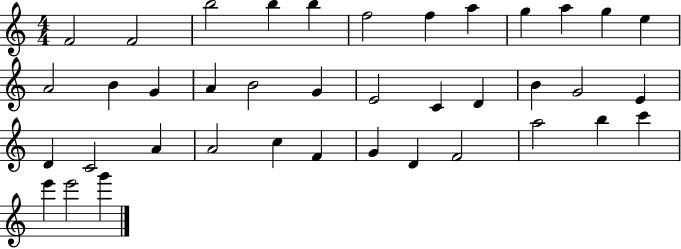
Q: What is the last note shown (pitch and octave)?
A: G6